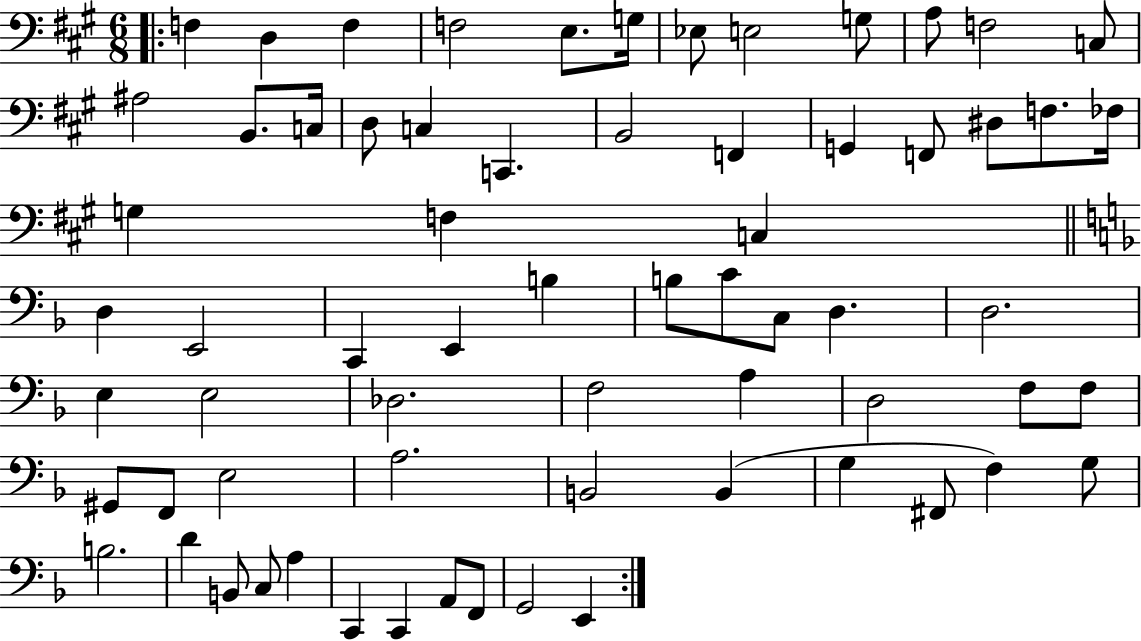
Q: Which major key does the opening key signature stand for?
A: A major